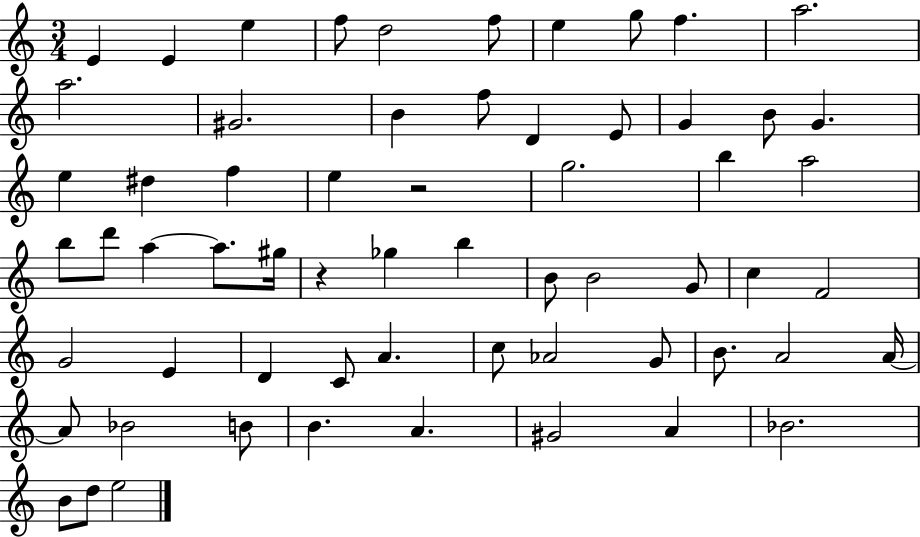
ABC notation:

X:1
T:
M:3/4
L:1/8
K:C
E2 E2 e2 | f d4 f | e2 g f3 | a6 |
a6 | ^G6 | B2 f D2 E | G2 B G3 |
e2 ^d2 f2 | e2 z4 | g6 | b2 a4 |
b d' a2- a3/2 ^g/2 | z2 _g2 b2 | B B4 G | c2 F4 |
G4 E2 | D2 C A3 | c _A4 G | B3/2 A4 A/2- |
A _B4 =B | B3 A3 | ^G4 A2 | _B6 |
B d e4 |]